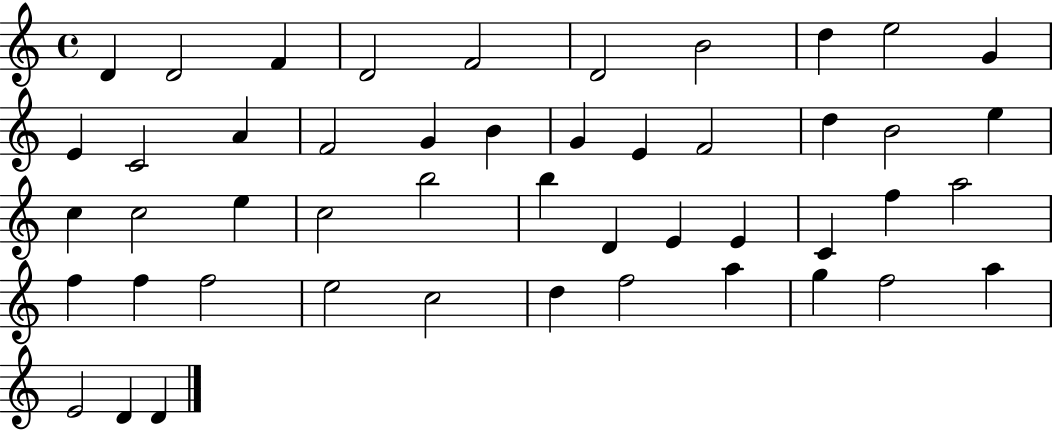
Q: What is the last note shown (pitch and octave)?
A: D4